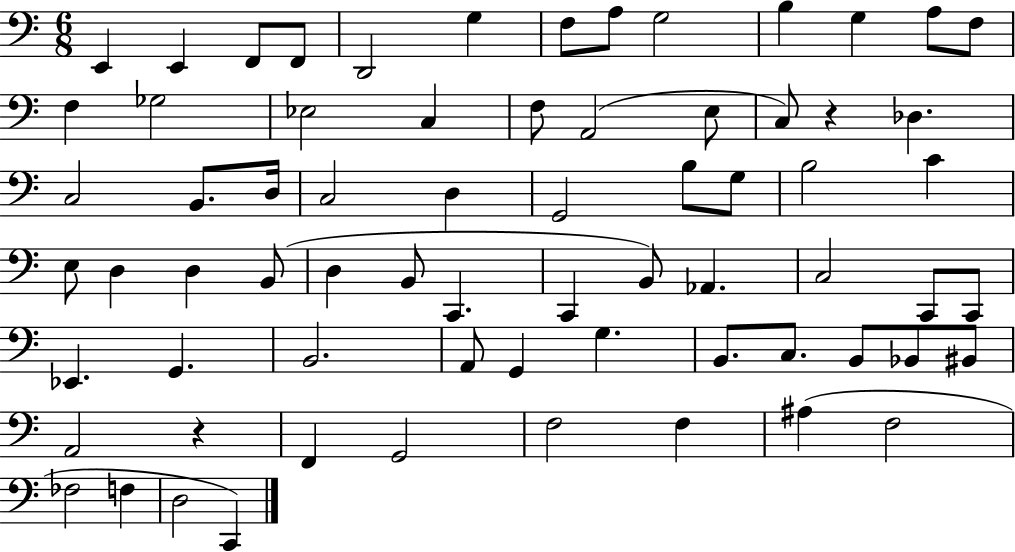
{
  \clef bass
  \numericTimeSignature
  \time 6/8
  \key c \major
  e,4 e,4 f,8 f,8 | d,2 g4 | f8 a8 g2 | b4 g4 a8 f8 | \break f4 ges2 | ees2 c4 | f8 a,2( e8 | c8) r4 des4. | \break c2 b,8. d16 | c2 d4 | g,2 b8 g8 | b2 c'4 | \break e8 d4 d4 b,8( | d4 b,8 c,4. | c,4 b,8) aes,4. | c2 c,8 c,8 | \break ees,4. g,4. | b,2. | a,8 g,4 g4. | b,8. c8. b,8 bes,8 bis,8 | \break a,2 r4 | f,4 g,2 | f2 f4 | ais4( f2 | \break fes2 f4 | d2 c,4) | \bar "|."
}